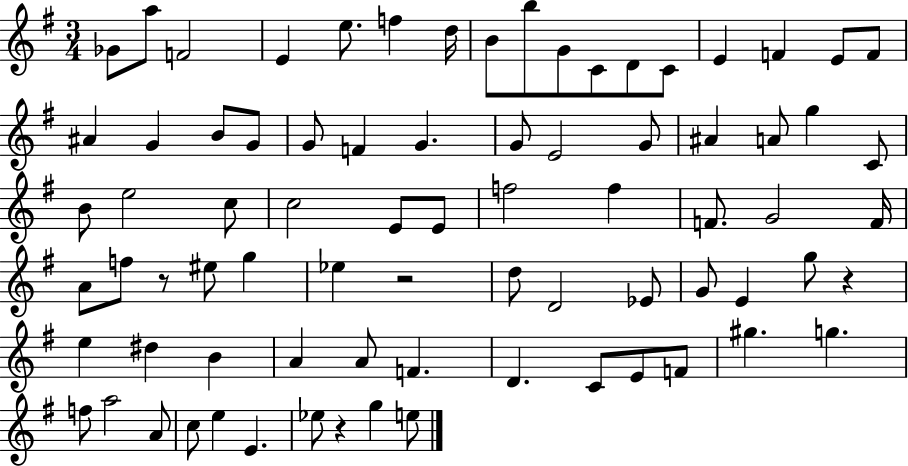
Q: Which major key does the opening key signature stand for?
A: G major